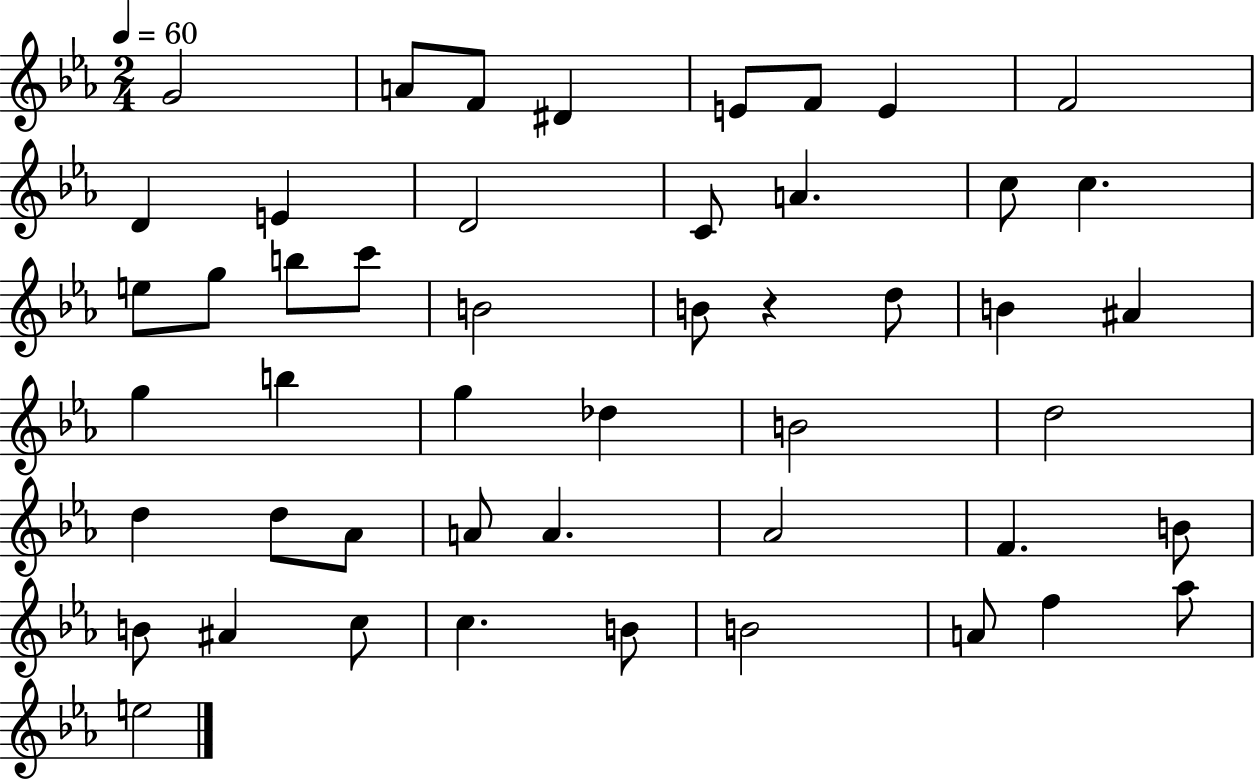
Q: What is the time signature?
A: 2/4